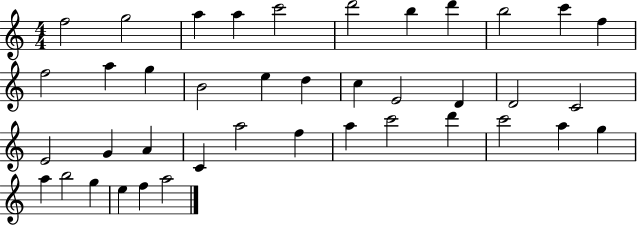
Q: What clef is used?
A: treble